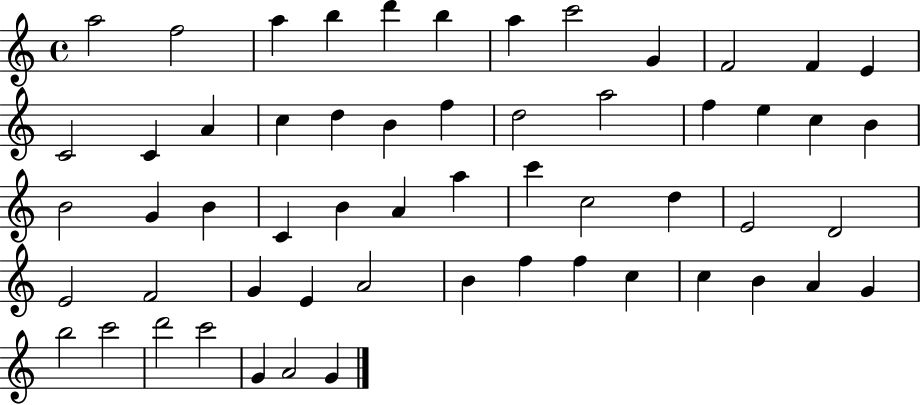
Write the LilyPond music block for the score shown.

{
  \clef treble
  \time 4/4
  \defaultTimeSignature
  \key c \major
  a''2 f''2 | a''4 b''4 d'''4 b''4 | a''4 c'''2 g'4 | f'2 f'4 e'4 | \break c'2 c'4 a'4 | c''4 d''4 b'4 f''4 | d''2 a''2 | f''4 e''4 c''4 b'4 | \break b'2 g'4 b'4 | c'4 b'4 a'4 a''4 | c'''4 c''2 d''4 | e'2 d'2 | \break e'2 f'2 | g'4 e'4 a'2 | b'4 f''4 f''4 c''4 | c''4 b'4 a'4 g'4 | \break b''2 c'''2 | d'''2 c'''2 | g'4 a'2 g'4 | \bar "|."
}